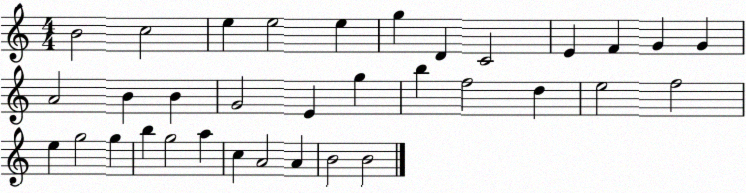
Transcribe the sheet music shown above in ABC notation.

X:1
T:
M:4/4
L:1/8
K:C
B4 c4 | e2 e4 e2 | g2 D2 C4 | E2 F2 G2 G2 |
A4 B2 B2 | G4 E2 g2 | b2 f4 d2 | e4 f4 |
e2 g4 g2 | b2 g4 a2 | c2 A4 A2 | B4 B4 |]